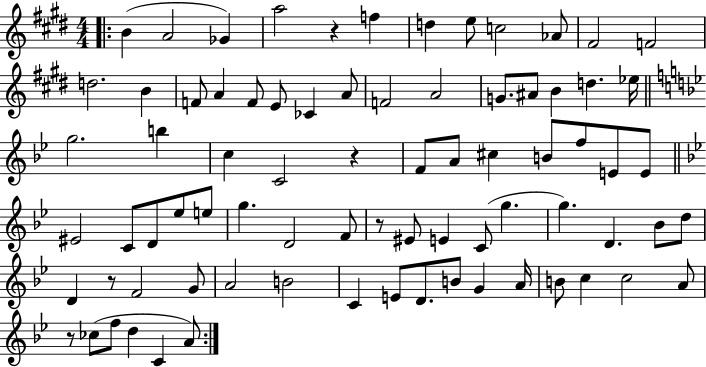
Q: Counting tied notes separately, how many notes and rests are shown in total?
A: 78